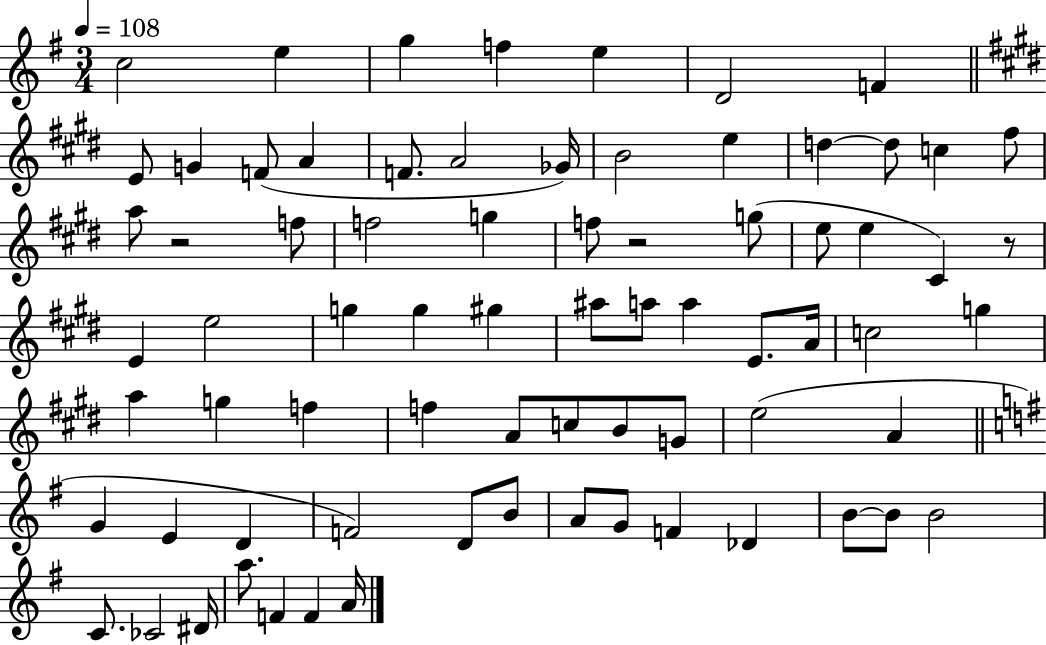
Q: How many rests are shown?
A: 3